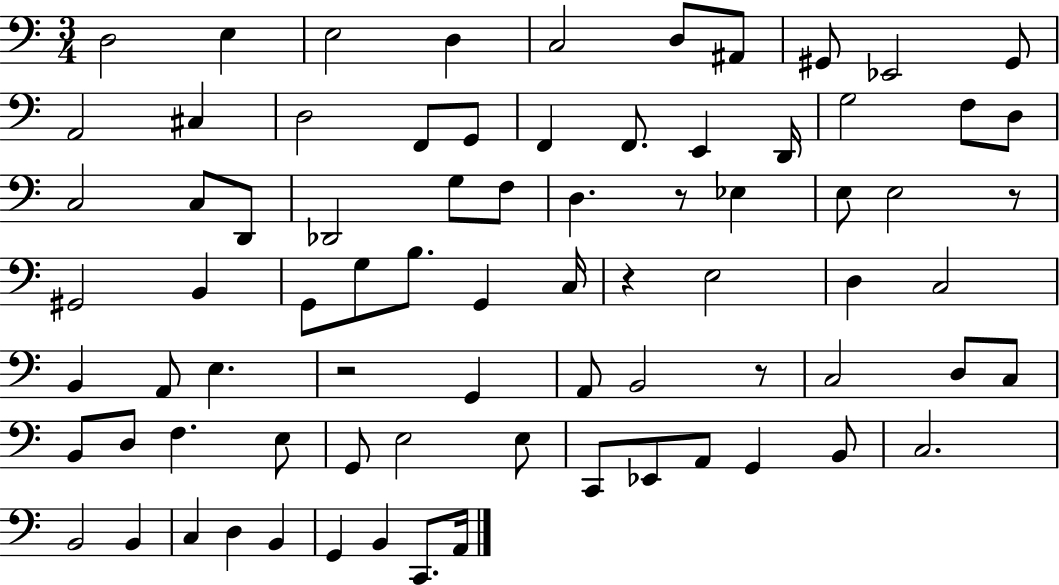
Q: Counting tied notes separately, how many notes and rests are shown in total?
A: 78